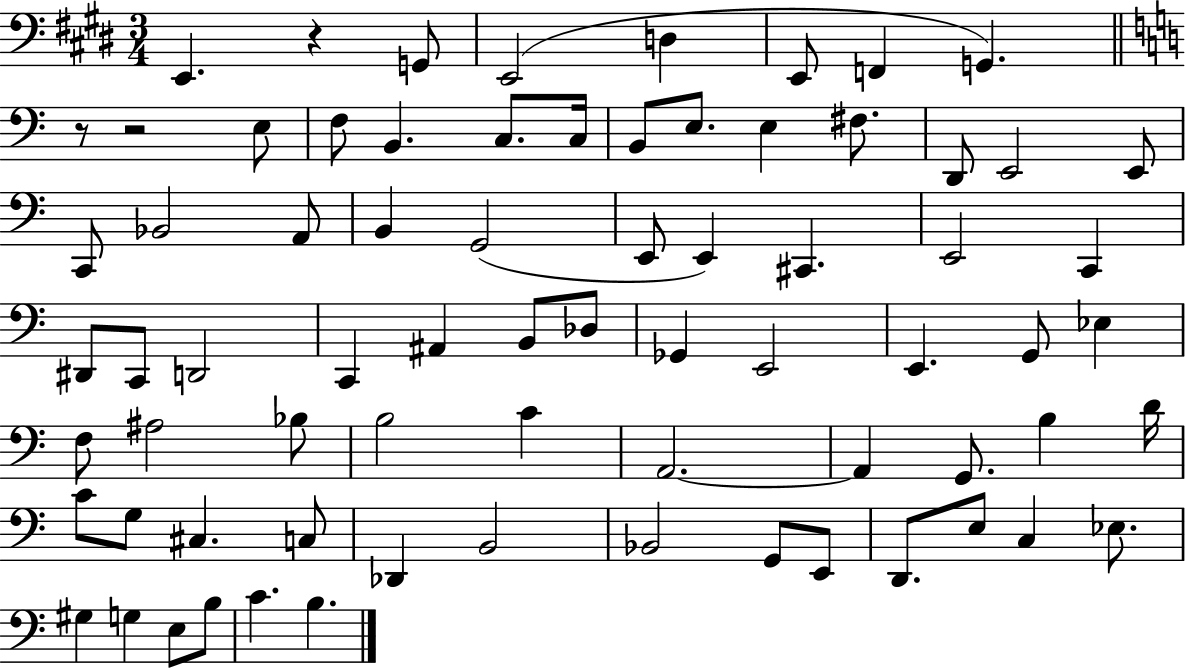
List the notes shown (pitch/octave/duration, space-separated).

E2/q. R/q G2/e E2/h D3/q E2/e F2/q G2/q. R/e R/h E3/e F3/e B2/q. C3/e. C3/s B2/e E3/e. E3/q F#3/e. D2/e E2/h E2/e C2/e Bb2/h A2/e B2/q G2/h E2/e E2/q C#2/q. E2/h C2/q D#2/e C2/e D2/h C2/q A#2/q B2/e Db3/e Gb2/q E2/h E2/q. G2/e Eb3/q F3/e A#3/h Bb3/e B3/h C4/q A2/h. A2/q G2/e. B3/q D4/s C4/e G3/e C#3/q. C3/e Db2/q B2/h Bb2/h G2/e E2/e D2/e. E3/e C3/q Eb3/e. G#3/q G3/q E3/e B3/e C4/q. B3/q.